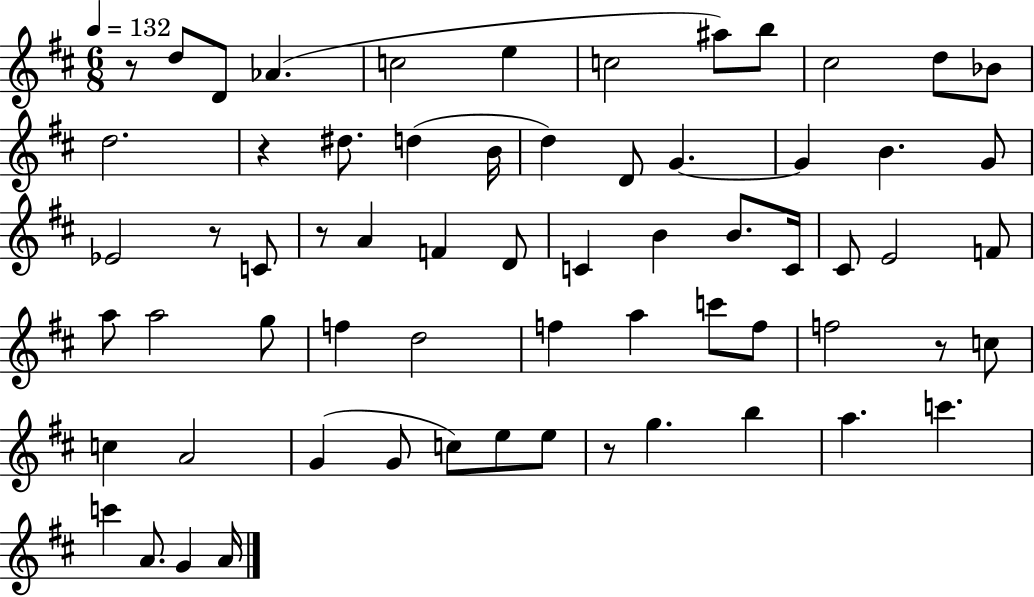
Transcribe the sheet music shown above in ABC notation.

X:1
T:
M:6/8
L:1/8
Q:1/4=132
K:D
z d D (_A3 | =c4 e2 | =c4 ^a) b | c4 d _B |
d6 | z2 ^d3/2 (=d2 B/2 | d2) D G3- | G2 B3 G |
_E4 z =C | z A2 =F2 D | =C2 B2 B3/2 =C/2 | C E4 =F |
a a4 g | =f2 d4 | =f2 a2 =c' =f | =f4 z =c |
=c2 A4 | (G2 G =c) e e | z g3 b2 | a3 =c'3 |
=c'2 A3/2 G2 A/2 |]